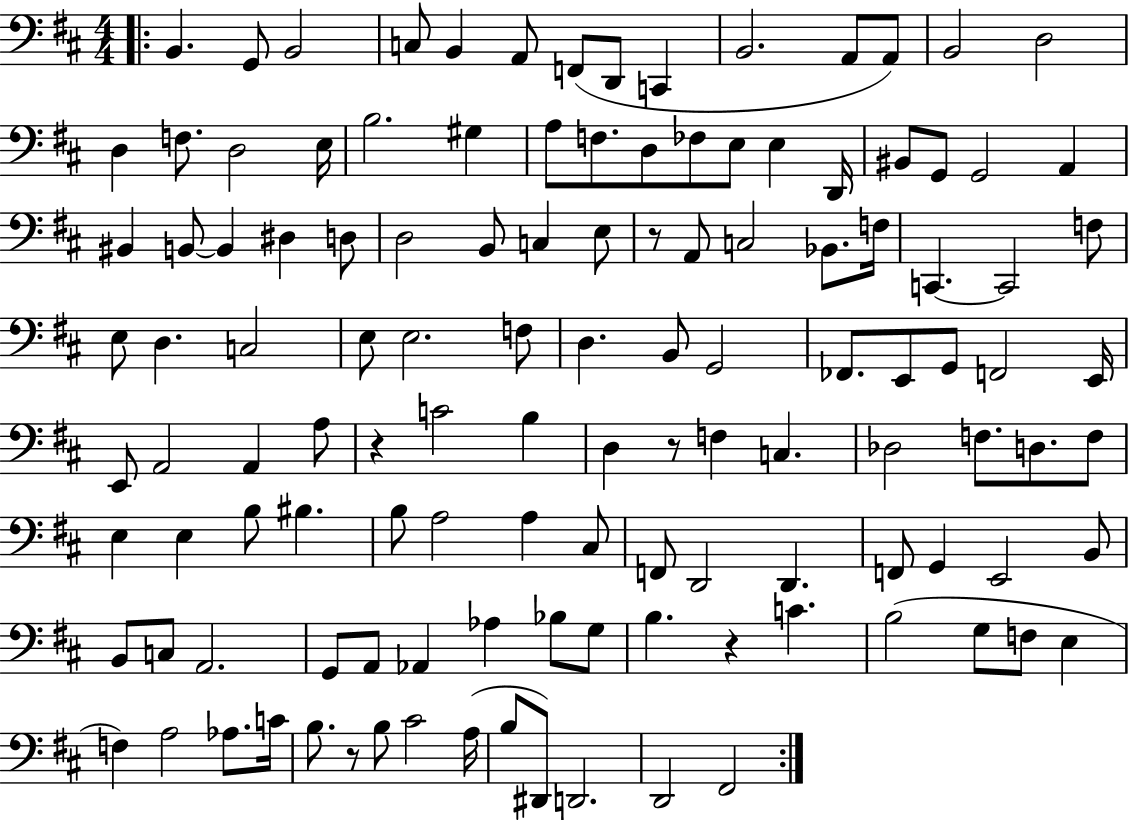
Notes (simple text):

B2/q. G2/e B2/h C3/e B2/q A2/e F2/e D2/e C2/q B2/h. A2/e A2/e B2/h D3/h D3/q F3/e. D3/h E3/s B3/h. G#3/q A3/e F3/e. D3/e Fb3/e E3/e E3/q D2/s B#2/e G2/e G2/h A2/q B#2/q B2/e B2/q D#3/q D3/e D3/h B2/e C3/q E3/e R/e A2/e C3/h Bb2/e. F3/s C2/q. C2/h F3/e E3/e D3/q. C3/h E3/e E3/h. F3/e D3/q. B2/e G2/h Fb2/e. E2/e G2/e F2/h E2/s E2/e A2/h A2/q A3/e R/q C4/h B3/q D3/q R/e F3/q C3/q. Db3/h F3/e. D3/e. F3/e E3/q E3/q B3/e B#3/q. B3/e A3/h A3/q C#3/e F2/e D2/h D2/q. F2/e G2/q E2/h B2/e B2/e C3/e A2/h. G2/e A2/e Ab2/q Ab3/q Bb3/e G3/e B3/q. R/q C4/q. B3/h G3/e F3/e E3/q F3/q A3/h Ab3/e. C4/s B3/e. R/e B3/e C#4/h A3/s B3/e D#2/e D2/h. D2/h F#2/h